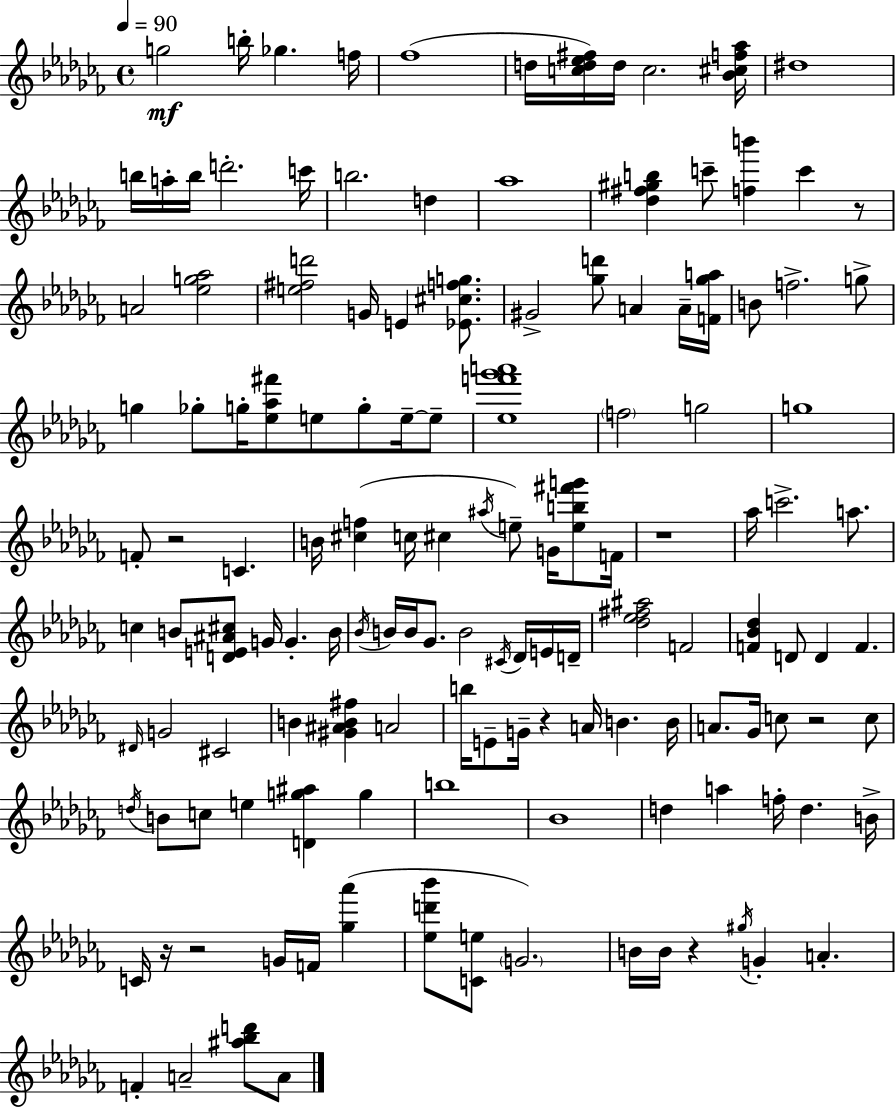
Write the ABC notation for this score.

X:1
T:
M:C
L:1/8
Q:1/4=90
K:Abm
!mf!=g4 .=b/2 _g3 =f/2 | (f8 | =d/2 [=c=de^f]/2) =d/2 =c6 [B^c=fa]/2 | ^d8 |
=b/2 .=a/2 =b/2 .=d'6 =c'/2 | =b6 =d2 | a8 | [d^f^g=b]2 !tenuto!=c' [=f=b']2 =c'2 z |
=A4 [e=g_a]4 | [=e^f=d']4 =G/2 =E2 [_E^c=f=g]3/2 | !accent!^G4 [_g=d'] =A2 !tenuto!=A/2 [=F_g=a]/2 | =B !accent!=f6 !accent!=g |
=g2 ._g .=g/2 [ea^f'] =e .=g !tenuto!=e/2- !tenuto!=e | [e=f'g'=a']8 | =f4 =g4 | =g8 |
.=F z4 =C3 | =B/2 ([^c=f]2 =c/2 ^c2 {/^a/2} !tenuto!=e) =G/2 [=e=b^f'=g'] =F/2 | z8 | a/2 !accent!=c'6 =a3/2 |
=c2 =B [=D=E^A^c] =G/2 .=G3 =B/2 | {/B/2} =B/2 =B/2 G3/2 =B4 {/^C/2} D/2 =E/2 !tenuto!=D/2 | [de^f^a]4 =F4 | [=FBd]2 =D =D2 =F3 |
{^D/2} =G4 ^C4 | =B2 [^G^A=B^f]2 =A4 | =b/2 !tenuto!=E !tenuto!=G/2 z2 =A/2 =B3 =B/2 | =A3/2 G/2 =c z4 =c |
{/=d/2} =B =c =e2 [=D=g^a]2 =g2 | =b8 | B8 | =d2 =a2 .=f/2 =d3 !accent!=B/2 |
=C/2 z/2 z4 =G/2 =F/2 ([_ga']2 | [e=d'b'] [=C=e] =G6) | =B/2 =B/2 z2 {/^g/2} .=G2 .=A3 | .=F2 !tenuto!=A4 [^ab=d'] =A |]